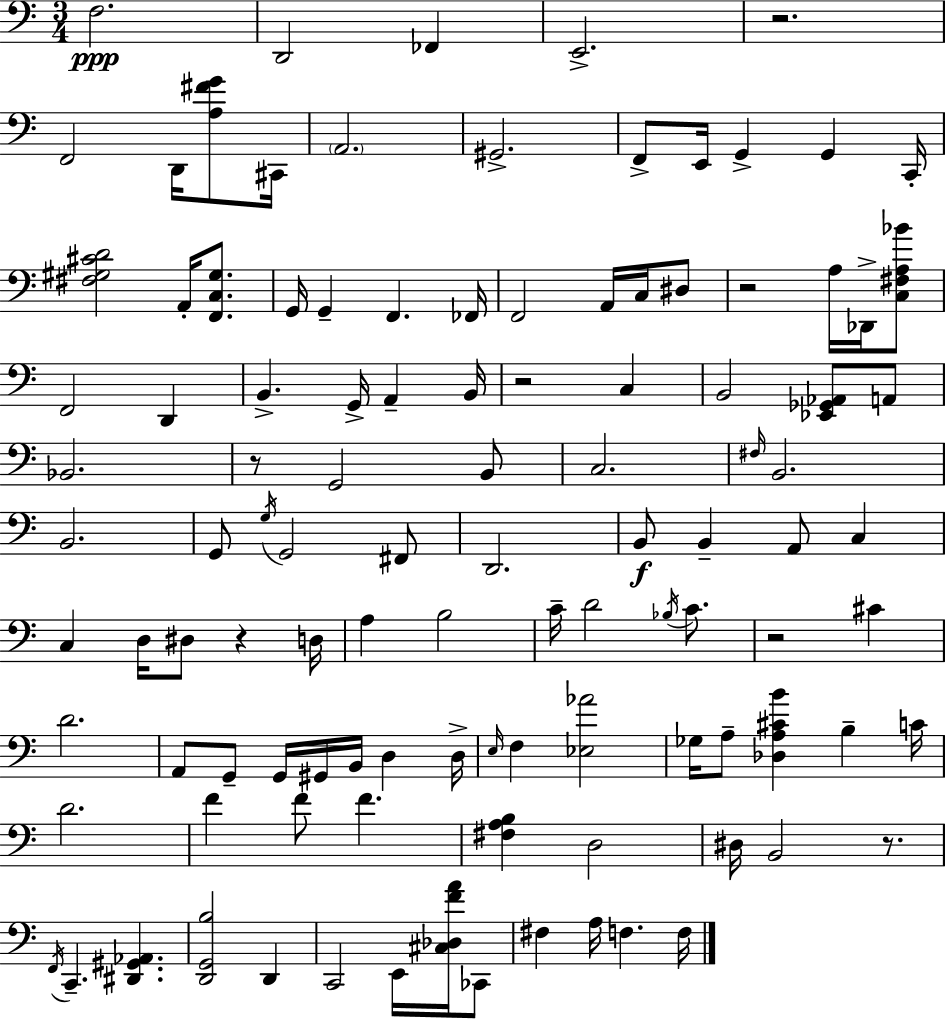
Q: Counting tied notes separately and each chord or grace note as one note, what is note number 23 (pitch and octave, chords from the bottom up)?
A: F2